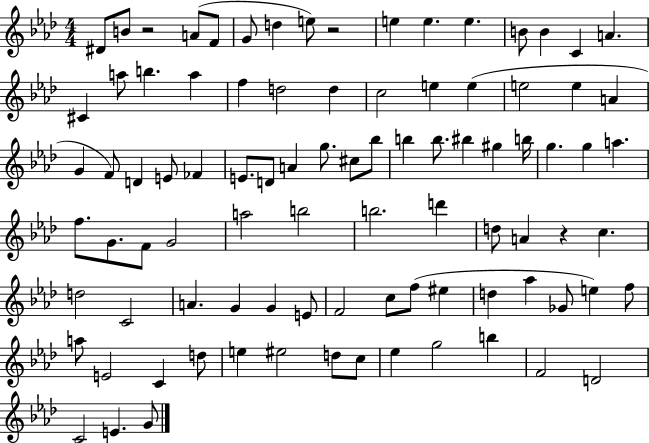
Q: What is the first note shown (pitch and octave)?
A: D#4